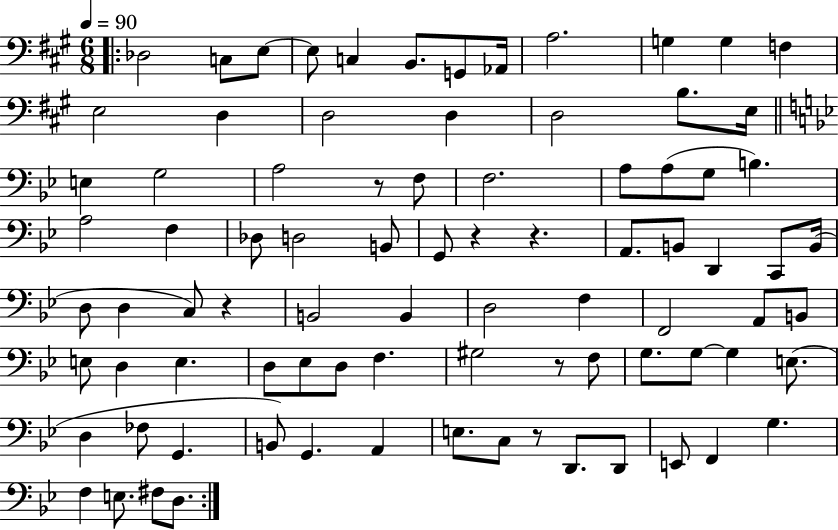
{
  \clef bass
  \numericTimeSignature
  \time 6/8
  \key a \major
  \tempo 4 = 90
  \repeat volta 2 { \bar ".|:" des2 c8 e8~ | e8 c4 b,8. g,8 aes,16 | a2. | g4 g4 f4 | \break e2 d4 | d2 d4 | d2 b8. e16 | \bar "||" \break \key g \minor e4 g2 | a2 r8 f8 | f2. | a8 a8( g8 b4.) | \break a2 f4 | des8 d2 b,8 | g,8 r4 r4. | a,8. b,8 d,4 c,8 b,16( | \break d8 d4 c8) r4 | b,2 b,4 | d2 f4 | f,2 a,8 b,8 | \break e8 d4 e4. | d8 ees8 d8 f4. | gis2 r8 f8 | g8. g8~ g4 e8.( | \break d4 fes8 g,4. | b,8) g,4. a,4 | e8. c8 r8 d,8. d,8 | e,8 f,4 g4. | \break f4 e8. fis8 d8. | }
}